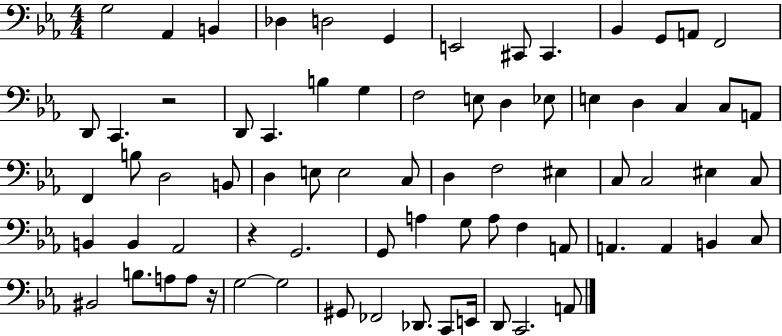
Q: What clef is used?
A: bass